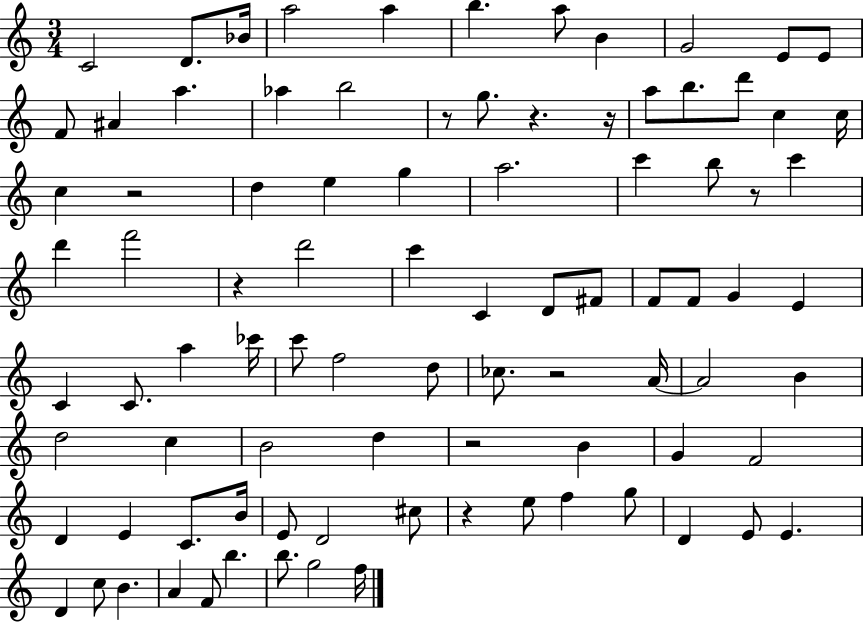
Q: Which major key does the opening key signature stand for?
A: C major